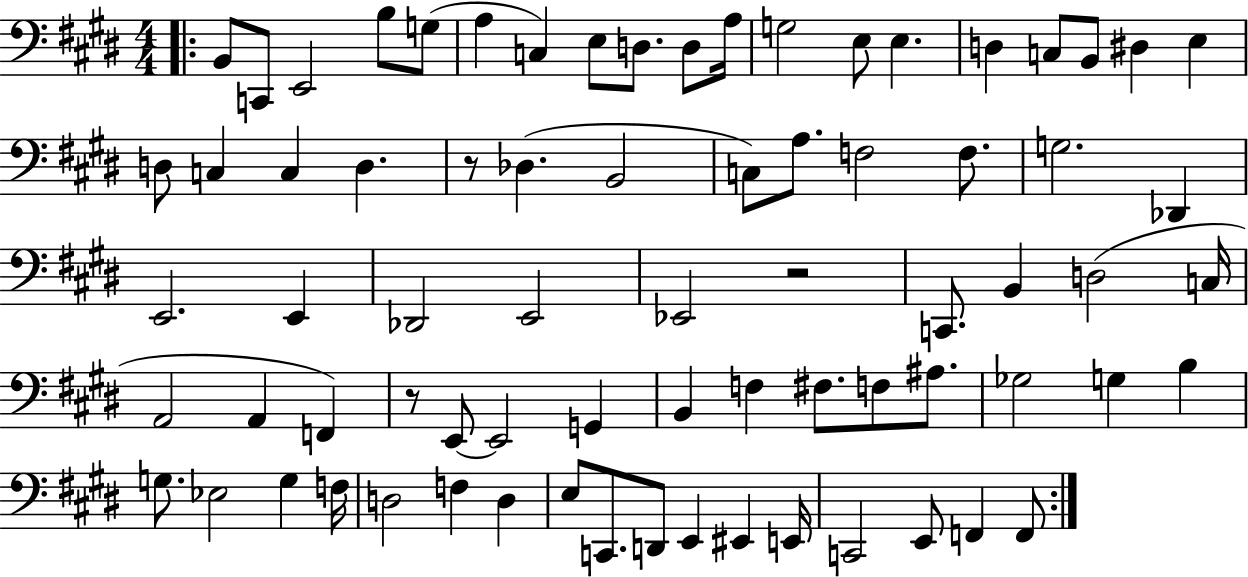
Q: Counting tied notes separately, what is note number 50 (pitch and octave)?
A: F3